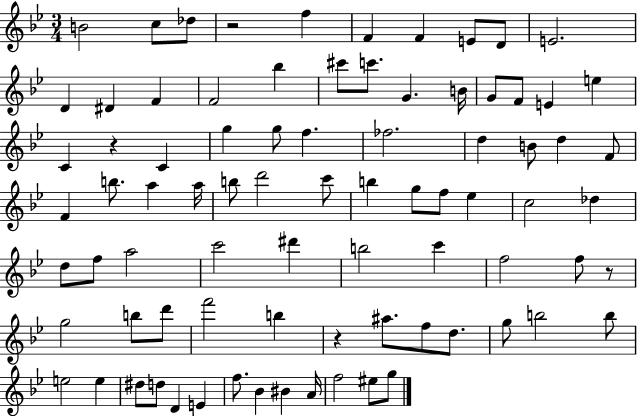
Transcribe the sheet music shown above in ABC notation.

X:1
T:
M:3/4
L:1/8
K:Bb
=B4 c _d | z4 f2 | F2 F2 =E D | =E6 |
D2 ^D2 F2 | F4 b2 | ^c' =c'3/2 G3 =B/2 | G F =E2 =e2 |
C2 z2 C2 | g2 g f3 | _f6 | d2 =B d2 F |
F2 =b3/2 a2 a/2 | =b d'4 c' | =b2 g f e2 | c4 _d2 |
d f a4 | c'4 ^d'2 | =b4 c'2 | f4 f z |
g4 =b d' | f'4 =b2 | z2 ^a3/2 f d3/2 | g =b4 =b |
=e4 =e2 | ^d =d =D2 =E2 | f3/2 B2 ^B2 A/2 | f4 ^e g |]